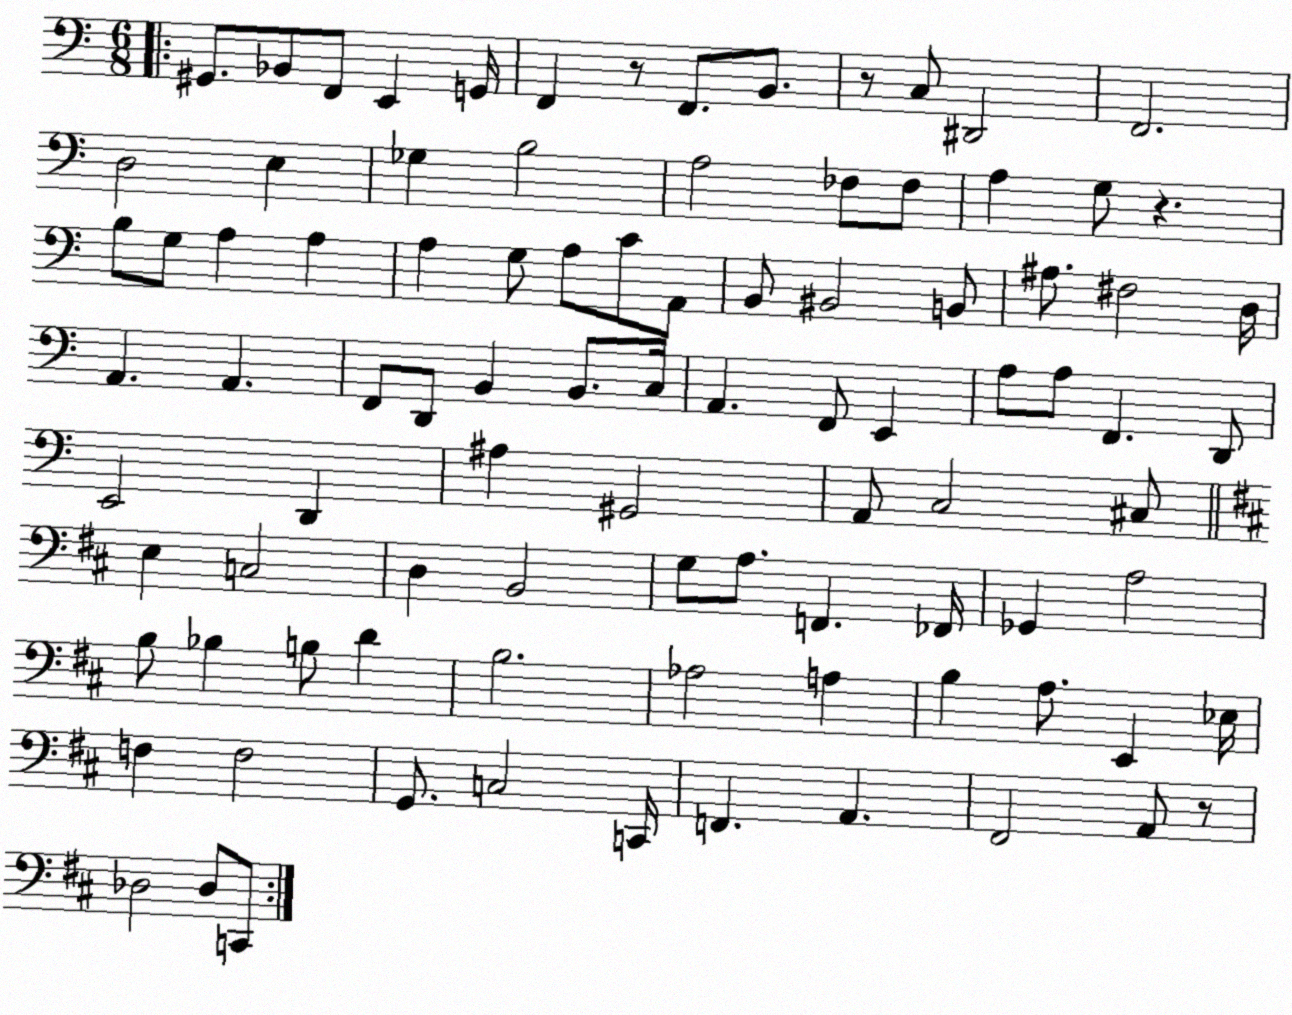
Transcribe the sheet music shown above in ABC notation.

X:1
T:
M:6/8
L:1/8
K:C clef=bass
|: ^G,,3/2 _B,, F,, E,,2 =G,,/2 | F,,2 z F,,3/2 B,,3/2 | z C, ^D,,4 | F,,6 |
D,4 E,2 | _G,2 B,4 | A,4 _F, _F, | A,2 G, z3 |
B, G, A,2 A,2 | A,2 G, A, C A,, | B,, ^B,,4 =B,, | ^A,3/2 ^F,4 D,/2 |
A,,3 A,,3 | F,, D,, B,,2 B,,3/2 C,/2 | A,,3 F,, E,,2 | A, A, F,,3 D,, |
E,,4 D,,2 | ^A,2 ^G,,4 | A,, C,4 ^C, ||
K:D clef=bass
E,2 =C,4 | D,2 B,,4 | G, A,3/2 =F,,3 _F,,/2 | _G,,2 A,4 |
B, _B,2 =B, D2 | B,6 | _A,4 =A,2 | B,2 A,3/2 E,,2 _E,/2 |
=F,2 =F,4 | G,,3/2 =C,4 =C,,/2 | =F,,3 A,,3 | F,,4 A,, z |
_D,4 _D, =C,, :|